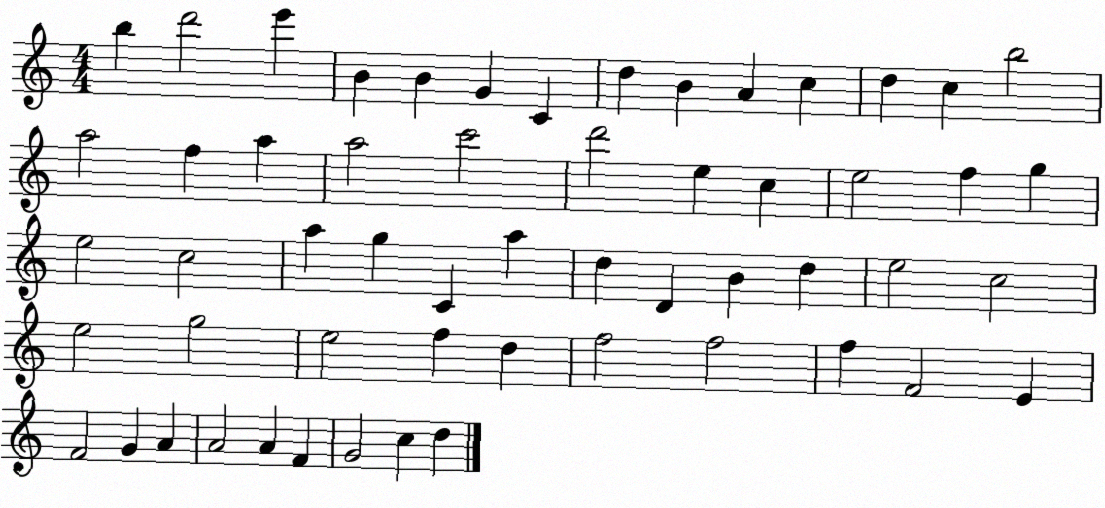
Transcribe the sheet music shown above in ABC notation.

X:1
T:
M:4/4
L:1/8
K:C
b2 d'4 e'2 | B2 B2 G2 C2 | d2 B2 A2 c2 | d2 c2 b4 |
a4 f2 a2 | a4 c'4 | d'4 e2 c2 | e4 f2 g2 |
e4 c4 | a2 g2 C2 a2 | d2 D2 B2 d2 | e4 c4 |
e4 g4 | e4 f2 d2 | f4 f4 | f2 F4 E2 |
F4 G2 A2 | A4 A2 F2 | G4 c2 d2 |]